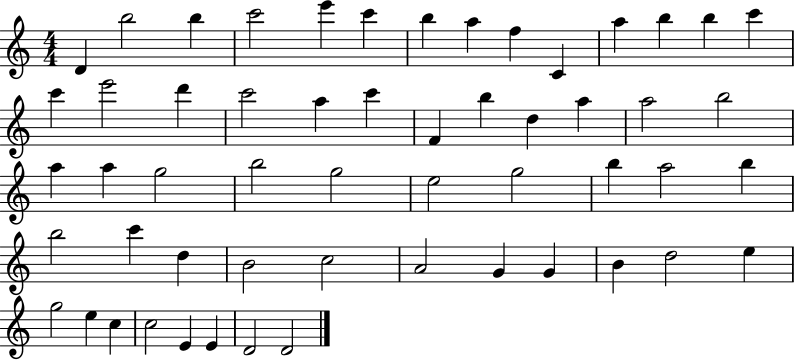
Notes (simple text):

D4/q B5/h B5/q C6/h E6/q C6/q B5/q A5/q F5/q C4/q A5/q B5/q B5/q C6/q C6/q E6/h D6/q C6/h A5/q C6/q F4/q B5/q D5/q A5/q A5/h B5/h A5/q A5/q G5/h B5/h G5/h E5/h G5/h B5/q A5/h B5/q B5/h C6/q D5/q B4/h C5/h A4/h G4/q G4/q B4/q D5/h E5/q G5/h E5/q C5/q C5/h E4/q E4/q D4/h D4/h